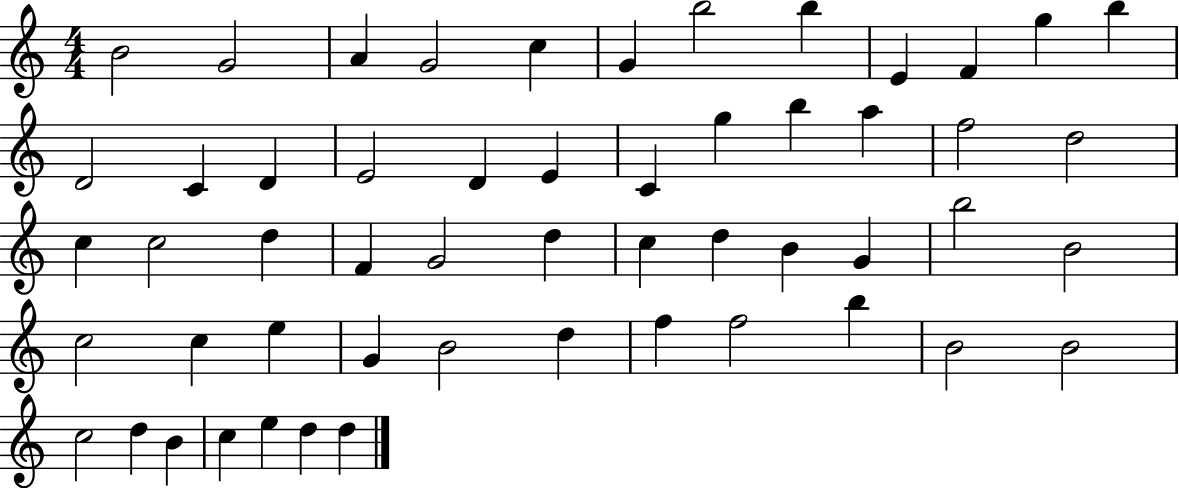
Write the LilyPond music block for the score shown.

{
  \clef treble
  \numericTimeSignature
  \time 4/4
  \key c \major
  b'2 g'2 | a'4 g'2 c''4 | g'4 b''2 b''4 | e'4 f'4 g''4 b''4 | \break d'2 c'4 d'4 | e'2 d'4 e'4 | c'4 g''4 b''4 a''4 | f''2 d''2 | \break c''4 c''2 d''4 | f'4 g'2 d''4 | c''4 d''4 b'4 g'4 | b''2 b'2 | \break c''2 c''4 e''4 | g'4 b'2 d''4 | f''4 f''2 b''4 | b'2 b'2 | \break c''2 d''4 b'4 | c''4 e''4 d''4 d''4 | \bar "|."
}